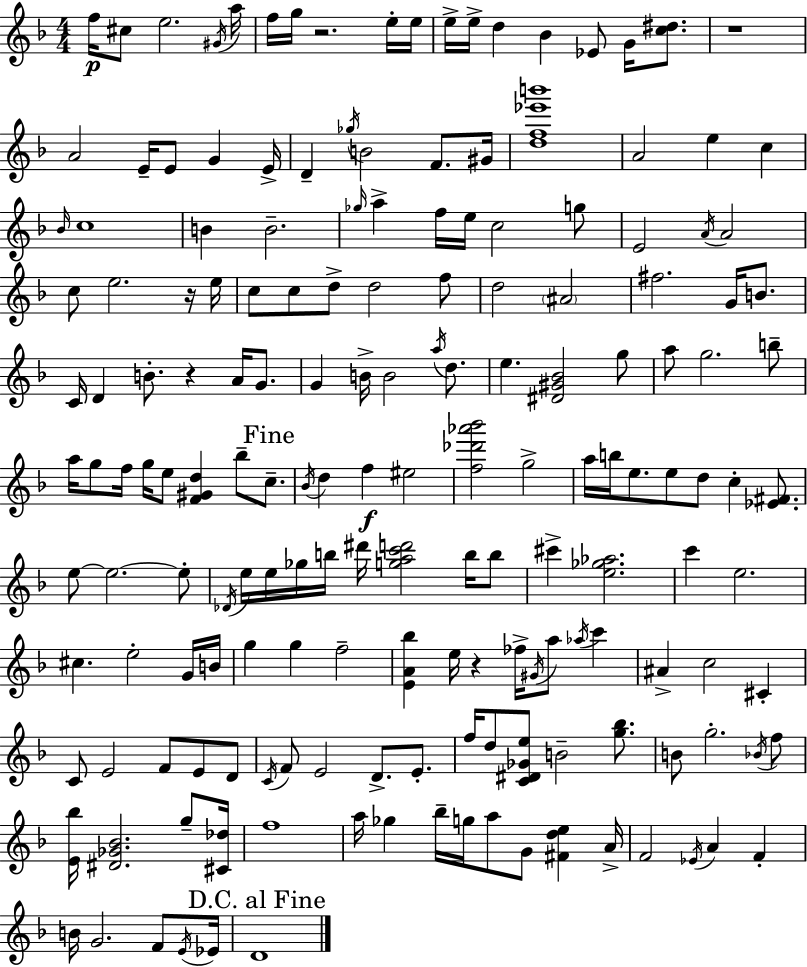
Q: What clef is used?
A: treble